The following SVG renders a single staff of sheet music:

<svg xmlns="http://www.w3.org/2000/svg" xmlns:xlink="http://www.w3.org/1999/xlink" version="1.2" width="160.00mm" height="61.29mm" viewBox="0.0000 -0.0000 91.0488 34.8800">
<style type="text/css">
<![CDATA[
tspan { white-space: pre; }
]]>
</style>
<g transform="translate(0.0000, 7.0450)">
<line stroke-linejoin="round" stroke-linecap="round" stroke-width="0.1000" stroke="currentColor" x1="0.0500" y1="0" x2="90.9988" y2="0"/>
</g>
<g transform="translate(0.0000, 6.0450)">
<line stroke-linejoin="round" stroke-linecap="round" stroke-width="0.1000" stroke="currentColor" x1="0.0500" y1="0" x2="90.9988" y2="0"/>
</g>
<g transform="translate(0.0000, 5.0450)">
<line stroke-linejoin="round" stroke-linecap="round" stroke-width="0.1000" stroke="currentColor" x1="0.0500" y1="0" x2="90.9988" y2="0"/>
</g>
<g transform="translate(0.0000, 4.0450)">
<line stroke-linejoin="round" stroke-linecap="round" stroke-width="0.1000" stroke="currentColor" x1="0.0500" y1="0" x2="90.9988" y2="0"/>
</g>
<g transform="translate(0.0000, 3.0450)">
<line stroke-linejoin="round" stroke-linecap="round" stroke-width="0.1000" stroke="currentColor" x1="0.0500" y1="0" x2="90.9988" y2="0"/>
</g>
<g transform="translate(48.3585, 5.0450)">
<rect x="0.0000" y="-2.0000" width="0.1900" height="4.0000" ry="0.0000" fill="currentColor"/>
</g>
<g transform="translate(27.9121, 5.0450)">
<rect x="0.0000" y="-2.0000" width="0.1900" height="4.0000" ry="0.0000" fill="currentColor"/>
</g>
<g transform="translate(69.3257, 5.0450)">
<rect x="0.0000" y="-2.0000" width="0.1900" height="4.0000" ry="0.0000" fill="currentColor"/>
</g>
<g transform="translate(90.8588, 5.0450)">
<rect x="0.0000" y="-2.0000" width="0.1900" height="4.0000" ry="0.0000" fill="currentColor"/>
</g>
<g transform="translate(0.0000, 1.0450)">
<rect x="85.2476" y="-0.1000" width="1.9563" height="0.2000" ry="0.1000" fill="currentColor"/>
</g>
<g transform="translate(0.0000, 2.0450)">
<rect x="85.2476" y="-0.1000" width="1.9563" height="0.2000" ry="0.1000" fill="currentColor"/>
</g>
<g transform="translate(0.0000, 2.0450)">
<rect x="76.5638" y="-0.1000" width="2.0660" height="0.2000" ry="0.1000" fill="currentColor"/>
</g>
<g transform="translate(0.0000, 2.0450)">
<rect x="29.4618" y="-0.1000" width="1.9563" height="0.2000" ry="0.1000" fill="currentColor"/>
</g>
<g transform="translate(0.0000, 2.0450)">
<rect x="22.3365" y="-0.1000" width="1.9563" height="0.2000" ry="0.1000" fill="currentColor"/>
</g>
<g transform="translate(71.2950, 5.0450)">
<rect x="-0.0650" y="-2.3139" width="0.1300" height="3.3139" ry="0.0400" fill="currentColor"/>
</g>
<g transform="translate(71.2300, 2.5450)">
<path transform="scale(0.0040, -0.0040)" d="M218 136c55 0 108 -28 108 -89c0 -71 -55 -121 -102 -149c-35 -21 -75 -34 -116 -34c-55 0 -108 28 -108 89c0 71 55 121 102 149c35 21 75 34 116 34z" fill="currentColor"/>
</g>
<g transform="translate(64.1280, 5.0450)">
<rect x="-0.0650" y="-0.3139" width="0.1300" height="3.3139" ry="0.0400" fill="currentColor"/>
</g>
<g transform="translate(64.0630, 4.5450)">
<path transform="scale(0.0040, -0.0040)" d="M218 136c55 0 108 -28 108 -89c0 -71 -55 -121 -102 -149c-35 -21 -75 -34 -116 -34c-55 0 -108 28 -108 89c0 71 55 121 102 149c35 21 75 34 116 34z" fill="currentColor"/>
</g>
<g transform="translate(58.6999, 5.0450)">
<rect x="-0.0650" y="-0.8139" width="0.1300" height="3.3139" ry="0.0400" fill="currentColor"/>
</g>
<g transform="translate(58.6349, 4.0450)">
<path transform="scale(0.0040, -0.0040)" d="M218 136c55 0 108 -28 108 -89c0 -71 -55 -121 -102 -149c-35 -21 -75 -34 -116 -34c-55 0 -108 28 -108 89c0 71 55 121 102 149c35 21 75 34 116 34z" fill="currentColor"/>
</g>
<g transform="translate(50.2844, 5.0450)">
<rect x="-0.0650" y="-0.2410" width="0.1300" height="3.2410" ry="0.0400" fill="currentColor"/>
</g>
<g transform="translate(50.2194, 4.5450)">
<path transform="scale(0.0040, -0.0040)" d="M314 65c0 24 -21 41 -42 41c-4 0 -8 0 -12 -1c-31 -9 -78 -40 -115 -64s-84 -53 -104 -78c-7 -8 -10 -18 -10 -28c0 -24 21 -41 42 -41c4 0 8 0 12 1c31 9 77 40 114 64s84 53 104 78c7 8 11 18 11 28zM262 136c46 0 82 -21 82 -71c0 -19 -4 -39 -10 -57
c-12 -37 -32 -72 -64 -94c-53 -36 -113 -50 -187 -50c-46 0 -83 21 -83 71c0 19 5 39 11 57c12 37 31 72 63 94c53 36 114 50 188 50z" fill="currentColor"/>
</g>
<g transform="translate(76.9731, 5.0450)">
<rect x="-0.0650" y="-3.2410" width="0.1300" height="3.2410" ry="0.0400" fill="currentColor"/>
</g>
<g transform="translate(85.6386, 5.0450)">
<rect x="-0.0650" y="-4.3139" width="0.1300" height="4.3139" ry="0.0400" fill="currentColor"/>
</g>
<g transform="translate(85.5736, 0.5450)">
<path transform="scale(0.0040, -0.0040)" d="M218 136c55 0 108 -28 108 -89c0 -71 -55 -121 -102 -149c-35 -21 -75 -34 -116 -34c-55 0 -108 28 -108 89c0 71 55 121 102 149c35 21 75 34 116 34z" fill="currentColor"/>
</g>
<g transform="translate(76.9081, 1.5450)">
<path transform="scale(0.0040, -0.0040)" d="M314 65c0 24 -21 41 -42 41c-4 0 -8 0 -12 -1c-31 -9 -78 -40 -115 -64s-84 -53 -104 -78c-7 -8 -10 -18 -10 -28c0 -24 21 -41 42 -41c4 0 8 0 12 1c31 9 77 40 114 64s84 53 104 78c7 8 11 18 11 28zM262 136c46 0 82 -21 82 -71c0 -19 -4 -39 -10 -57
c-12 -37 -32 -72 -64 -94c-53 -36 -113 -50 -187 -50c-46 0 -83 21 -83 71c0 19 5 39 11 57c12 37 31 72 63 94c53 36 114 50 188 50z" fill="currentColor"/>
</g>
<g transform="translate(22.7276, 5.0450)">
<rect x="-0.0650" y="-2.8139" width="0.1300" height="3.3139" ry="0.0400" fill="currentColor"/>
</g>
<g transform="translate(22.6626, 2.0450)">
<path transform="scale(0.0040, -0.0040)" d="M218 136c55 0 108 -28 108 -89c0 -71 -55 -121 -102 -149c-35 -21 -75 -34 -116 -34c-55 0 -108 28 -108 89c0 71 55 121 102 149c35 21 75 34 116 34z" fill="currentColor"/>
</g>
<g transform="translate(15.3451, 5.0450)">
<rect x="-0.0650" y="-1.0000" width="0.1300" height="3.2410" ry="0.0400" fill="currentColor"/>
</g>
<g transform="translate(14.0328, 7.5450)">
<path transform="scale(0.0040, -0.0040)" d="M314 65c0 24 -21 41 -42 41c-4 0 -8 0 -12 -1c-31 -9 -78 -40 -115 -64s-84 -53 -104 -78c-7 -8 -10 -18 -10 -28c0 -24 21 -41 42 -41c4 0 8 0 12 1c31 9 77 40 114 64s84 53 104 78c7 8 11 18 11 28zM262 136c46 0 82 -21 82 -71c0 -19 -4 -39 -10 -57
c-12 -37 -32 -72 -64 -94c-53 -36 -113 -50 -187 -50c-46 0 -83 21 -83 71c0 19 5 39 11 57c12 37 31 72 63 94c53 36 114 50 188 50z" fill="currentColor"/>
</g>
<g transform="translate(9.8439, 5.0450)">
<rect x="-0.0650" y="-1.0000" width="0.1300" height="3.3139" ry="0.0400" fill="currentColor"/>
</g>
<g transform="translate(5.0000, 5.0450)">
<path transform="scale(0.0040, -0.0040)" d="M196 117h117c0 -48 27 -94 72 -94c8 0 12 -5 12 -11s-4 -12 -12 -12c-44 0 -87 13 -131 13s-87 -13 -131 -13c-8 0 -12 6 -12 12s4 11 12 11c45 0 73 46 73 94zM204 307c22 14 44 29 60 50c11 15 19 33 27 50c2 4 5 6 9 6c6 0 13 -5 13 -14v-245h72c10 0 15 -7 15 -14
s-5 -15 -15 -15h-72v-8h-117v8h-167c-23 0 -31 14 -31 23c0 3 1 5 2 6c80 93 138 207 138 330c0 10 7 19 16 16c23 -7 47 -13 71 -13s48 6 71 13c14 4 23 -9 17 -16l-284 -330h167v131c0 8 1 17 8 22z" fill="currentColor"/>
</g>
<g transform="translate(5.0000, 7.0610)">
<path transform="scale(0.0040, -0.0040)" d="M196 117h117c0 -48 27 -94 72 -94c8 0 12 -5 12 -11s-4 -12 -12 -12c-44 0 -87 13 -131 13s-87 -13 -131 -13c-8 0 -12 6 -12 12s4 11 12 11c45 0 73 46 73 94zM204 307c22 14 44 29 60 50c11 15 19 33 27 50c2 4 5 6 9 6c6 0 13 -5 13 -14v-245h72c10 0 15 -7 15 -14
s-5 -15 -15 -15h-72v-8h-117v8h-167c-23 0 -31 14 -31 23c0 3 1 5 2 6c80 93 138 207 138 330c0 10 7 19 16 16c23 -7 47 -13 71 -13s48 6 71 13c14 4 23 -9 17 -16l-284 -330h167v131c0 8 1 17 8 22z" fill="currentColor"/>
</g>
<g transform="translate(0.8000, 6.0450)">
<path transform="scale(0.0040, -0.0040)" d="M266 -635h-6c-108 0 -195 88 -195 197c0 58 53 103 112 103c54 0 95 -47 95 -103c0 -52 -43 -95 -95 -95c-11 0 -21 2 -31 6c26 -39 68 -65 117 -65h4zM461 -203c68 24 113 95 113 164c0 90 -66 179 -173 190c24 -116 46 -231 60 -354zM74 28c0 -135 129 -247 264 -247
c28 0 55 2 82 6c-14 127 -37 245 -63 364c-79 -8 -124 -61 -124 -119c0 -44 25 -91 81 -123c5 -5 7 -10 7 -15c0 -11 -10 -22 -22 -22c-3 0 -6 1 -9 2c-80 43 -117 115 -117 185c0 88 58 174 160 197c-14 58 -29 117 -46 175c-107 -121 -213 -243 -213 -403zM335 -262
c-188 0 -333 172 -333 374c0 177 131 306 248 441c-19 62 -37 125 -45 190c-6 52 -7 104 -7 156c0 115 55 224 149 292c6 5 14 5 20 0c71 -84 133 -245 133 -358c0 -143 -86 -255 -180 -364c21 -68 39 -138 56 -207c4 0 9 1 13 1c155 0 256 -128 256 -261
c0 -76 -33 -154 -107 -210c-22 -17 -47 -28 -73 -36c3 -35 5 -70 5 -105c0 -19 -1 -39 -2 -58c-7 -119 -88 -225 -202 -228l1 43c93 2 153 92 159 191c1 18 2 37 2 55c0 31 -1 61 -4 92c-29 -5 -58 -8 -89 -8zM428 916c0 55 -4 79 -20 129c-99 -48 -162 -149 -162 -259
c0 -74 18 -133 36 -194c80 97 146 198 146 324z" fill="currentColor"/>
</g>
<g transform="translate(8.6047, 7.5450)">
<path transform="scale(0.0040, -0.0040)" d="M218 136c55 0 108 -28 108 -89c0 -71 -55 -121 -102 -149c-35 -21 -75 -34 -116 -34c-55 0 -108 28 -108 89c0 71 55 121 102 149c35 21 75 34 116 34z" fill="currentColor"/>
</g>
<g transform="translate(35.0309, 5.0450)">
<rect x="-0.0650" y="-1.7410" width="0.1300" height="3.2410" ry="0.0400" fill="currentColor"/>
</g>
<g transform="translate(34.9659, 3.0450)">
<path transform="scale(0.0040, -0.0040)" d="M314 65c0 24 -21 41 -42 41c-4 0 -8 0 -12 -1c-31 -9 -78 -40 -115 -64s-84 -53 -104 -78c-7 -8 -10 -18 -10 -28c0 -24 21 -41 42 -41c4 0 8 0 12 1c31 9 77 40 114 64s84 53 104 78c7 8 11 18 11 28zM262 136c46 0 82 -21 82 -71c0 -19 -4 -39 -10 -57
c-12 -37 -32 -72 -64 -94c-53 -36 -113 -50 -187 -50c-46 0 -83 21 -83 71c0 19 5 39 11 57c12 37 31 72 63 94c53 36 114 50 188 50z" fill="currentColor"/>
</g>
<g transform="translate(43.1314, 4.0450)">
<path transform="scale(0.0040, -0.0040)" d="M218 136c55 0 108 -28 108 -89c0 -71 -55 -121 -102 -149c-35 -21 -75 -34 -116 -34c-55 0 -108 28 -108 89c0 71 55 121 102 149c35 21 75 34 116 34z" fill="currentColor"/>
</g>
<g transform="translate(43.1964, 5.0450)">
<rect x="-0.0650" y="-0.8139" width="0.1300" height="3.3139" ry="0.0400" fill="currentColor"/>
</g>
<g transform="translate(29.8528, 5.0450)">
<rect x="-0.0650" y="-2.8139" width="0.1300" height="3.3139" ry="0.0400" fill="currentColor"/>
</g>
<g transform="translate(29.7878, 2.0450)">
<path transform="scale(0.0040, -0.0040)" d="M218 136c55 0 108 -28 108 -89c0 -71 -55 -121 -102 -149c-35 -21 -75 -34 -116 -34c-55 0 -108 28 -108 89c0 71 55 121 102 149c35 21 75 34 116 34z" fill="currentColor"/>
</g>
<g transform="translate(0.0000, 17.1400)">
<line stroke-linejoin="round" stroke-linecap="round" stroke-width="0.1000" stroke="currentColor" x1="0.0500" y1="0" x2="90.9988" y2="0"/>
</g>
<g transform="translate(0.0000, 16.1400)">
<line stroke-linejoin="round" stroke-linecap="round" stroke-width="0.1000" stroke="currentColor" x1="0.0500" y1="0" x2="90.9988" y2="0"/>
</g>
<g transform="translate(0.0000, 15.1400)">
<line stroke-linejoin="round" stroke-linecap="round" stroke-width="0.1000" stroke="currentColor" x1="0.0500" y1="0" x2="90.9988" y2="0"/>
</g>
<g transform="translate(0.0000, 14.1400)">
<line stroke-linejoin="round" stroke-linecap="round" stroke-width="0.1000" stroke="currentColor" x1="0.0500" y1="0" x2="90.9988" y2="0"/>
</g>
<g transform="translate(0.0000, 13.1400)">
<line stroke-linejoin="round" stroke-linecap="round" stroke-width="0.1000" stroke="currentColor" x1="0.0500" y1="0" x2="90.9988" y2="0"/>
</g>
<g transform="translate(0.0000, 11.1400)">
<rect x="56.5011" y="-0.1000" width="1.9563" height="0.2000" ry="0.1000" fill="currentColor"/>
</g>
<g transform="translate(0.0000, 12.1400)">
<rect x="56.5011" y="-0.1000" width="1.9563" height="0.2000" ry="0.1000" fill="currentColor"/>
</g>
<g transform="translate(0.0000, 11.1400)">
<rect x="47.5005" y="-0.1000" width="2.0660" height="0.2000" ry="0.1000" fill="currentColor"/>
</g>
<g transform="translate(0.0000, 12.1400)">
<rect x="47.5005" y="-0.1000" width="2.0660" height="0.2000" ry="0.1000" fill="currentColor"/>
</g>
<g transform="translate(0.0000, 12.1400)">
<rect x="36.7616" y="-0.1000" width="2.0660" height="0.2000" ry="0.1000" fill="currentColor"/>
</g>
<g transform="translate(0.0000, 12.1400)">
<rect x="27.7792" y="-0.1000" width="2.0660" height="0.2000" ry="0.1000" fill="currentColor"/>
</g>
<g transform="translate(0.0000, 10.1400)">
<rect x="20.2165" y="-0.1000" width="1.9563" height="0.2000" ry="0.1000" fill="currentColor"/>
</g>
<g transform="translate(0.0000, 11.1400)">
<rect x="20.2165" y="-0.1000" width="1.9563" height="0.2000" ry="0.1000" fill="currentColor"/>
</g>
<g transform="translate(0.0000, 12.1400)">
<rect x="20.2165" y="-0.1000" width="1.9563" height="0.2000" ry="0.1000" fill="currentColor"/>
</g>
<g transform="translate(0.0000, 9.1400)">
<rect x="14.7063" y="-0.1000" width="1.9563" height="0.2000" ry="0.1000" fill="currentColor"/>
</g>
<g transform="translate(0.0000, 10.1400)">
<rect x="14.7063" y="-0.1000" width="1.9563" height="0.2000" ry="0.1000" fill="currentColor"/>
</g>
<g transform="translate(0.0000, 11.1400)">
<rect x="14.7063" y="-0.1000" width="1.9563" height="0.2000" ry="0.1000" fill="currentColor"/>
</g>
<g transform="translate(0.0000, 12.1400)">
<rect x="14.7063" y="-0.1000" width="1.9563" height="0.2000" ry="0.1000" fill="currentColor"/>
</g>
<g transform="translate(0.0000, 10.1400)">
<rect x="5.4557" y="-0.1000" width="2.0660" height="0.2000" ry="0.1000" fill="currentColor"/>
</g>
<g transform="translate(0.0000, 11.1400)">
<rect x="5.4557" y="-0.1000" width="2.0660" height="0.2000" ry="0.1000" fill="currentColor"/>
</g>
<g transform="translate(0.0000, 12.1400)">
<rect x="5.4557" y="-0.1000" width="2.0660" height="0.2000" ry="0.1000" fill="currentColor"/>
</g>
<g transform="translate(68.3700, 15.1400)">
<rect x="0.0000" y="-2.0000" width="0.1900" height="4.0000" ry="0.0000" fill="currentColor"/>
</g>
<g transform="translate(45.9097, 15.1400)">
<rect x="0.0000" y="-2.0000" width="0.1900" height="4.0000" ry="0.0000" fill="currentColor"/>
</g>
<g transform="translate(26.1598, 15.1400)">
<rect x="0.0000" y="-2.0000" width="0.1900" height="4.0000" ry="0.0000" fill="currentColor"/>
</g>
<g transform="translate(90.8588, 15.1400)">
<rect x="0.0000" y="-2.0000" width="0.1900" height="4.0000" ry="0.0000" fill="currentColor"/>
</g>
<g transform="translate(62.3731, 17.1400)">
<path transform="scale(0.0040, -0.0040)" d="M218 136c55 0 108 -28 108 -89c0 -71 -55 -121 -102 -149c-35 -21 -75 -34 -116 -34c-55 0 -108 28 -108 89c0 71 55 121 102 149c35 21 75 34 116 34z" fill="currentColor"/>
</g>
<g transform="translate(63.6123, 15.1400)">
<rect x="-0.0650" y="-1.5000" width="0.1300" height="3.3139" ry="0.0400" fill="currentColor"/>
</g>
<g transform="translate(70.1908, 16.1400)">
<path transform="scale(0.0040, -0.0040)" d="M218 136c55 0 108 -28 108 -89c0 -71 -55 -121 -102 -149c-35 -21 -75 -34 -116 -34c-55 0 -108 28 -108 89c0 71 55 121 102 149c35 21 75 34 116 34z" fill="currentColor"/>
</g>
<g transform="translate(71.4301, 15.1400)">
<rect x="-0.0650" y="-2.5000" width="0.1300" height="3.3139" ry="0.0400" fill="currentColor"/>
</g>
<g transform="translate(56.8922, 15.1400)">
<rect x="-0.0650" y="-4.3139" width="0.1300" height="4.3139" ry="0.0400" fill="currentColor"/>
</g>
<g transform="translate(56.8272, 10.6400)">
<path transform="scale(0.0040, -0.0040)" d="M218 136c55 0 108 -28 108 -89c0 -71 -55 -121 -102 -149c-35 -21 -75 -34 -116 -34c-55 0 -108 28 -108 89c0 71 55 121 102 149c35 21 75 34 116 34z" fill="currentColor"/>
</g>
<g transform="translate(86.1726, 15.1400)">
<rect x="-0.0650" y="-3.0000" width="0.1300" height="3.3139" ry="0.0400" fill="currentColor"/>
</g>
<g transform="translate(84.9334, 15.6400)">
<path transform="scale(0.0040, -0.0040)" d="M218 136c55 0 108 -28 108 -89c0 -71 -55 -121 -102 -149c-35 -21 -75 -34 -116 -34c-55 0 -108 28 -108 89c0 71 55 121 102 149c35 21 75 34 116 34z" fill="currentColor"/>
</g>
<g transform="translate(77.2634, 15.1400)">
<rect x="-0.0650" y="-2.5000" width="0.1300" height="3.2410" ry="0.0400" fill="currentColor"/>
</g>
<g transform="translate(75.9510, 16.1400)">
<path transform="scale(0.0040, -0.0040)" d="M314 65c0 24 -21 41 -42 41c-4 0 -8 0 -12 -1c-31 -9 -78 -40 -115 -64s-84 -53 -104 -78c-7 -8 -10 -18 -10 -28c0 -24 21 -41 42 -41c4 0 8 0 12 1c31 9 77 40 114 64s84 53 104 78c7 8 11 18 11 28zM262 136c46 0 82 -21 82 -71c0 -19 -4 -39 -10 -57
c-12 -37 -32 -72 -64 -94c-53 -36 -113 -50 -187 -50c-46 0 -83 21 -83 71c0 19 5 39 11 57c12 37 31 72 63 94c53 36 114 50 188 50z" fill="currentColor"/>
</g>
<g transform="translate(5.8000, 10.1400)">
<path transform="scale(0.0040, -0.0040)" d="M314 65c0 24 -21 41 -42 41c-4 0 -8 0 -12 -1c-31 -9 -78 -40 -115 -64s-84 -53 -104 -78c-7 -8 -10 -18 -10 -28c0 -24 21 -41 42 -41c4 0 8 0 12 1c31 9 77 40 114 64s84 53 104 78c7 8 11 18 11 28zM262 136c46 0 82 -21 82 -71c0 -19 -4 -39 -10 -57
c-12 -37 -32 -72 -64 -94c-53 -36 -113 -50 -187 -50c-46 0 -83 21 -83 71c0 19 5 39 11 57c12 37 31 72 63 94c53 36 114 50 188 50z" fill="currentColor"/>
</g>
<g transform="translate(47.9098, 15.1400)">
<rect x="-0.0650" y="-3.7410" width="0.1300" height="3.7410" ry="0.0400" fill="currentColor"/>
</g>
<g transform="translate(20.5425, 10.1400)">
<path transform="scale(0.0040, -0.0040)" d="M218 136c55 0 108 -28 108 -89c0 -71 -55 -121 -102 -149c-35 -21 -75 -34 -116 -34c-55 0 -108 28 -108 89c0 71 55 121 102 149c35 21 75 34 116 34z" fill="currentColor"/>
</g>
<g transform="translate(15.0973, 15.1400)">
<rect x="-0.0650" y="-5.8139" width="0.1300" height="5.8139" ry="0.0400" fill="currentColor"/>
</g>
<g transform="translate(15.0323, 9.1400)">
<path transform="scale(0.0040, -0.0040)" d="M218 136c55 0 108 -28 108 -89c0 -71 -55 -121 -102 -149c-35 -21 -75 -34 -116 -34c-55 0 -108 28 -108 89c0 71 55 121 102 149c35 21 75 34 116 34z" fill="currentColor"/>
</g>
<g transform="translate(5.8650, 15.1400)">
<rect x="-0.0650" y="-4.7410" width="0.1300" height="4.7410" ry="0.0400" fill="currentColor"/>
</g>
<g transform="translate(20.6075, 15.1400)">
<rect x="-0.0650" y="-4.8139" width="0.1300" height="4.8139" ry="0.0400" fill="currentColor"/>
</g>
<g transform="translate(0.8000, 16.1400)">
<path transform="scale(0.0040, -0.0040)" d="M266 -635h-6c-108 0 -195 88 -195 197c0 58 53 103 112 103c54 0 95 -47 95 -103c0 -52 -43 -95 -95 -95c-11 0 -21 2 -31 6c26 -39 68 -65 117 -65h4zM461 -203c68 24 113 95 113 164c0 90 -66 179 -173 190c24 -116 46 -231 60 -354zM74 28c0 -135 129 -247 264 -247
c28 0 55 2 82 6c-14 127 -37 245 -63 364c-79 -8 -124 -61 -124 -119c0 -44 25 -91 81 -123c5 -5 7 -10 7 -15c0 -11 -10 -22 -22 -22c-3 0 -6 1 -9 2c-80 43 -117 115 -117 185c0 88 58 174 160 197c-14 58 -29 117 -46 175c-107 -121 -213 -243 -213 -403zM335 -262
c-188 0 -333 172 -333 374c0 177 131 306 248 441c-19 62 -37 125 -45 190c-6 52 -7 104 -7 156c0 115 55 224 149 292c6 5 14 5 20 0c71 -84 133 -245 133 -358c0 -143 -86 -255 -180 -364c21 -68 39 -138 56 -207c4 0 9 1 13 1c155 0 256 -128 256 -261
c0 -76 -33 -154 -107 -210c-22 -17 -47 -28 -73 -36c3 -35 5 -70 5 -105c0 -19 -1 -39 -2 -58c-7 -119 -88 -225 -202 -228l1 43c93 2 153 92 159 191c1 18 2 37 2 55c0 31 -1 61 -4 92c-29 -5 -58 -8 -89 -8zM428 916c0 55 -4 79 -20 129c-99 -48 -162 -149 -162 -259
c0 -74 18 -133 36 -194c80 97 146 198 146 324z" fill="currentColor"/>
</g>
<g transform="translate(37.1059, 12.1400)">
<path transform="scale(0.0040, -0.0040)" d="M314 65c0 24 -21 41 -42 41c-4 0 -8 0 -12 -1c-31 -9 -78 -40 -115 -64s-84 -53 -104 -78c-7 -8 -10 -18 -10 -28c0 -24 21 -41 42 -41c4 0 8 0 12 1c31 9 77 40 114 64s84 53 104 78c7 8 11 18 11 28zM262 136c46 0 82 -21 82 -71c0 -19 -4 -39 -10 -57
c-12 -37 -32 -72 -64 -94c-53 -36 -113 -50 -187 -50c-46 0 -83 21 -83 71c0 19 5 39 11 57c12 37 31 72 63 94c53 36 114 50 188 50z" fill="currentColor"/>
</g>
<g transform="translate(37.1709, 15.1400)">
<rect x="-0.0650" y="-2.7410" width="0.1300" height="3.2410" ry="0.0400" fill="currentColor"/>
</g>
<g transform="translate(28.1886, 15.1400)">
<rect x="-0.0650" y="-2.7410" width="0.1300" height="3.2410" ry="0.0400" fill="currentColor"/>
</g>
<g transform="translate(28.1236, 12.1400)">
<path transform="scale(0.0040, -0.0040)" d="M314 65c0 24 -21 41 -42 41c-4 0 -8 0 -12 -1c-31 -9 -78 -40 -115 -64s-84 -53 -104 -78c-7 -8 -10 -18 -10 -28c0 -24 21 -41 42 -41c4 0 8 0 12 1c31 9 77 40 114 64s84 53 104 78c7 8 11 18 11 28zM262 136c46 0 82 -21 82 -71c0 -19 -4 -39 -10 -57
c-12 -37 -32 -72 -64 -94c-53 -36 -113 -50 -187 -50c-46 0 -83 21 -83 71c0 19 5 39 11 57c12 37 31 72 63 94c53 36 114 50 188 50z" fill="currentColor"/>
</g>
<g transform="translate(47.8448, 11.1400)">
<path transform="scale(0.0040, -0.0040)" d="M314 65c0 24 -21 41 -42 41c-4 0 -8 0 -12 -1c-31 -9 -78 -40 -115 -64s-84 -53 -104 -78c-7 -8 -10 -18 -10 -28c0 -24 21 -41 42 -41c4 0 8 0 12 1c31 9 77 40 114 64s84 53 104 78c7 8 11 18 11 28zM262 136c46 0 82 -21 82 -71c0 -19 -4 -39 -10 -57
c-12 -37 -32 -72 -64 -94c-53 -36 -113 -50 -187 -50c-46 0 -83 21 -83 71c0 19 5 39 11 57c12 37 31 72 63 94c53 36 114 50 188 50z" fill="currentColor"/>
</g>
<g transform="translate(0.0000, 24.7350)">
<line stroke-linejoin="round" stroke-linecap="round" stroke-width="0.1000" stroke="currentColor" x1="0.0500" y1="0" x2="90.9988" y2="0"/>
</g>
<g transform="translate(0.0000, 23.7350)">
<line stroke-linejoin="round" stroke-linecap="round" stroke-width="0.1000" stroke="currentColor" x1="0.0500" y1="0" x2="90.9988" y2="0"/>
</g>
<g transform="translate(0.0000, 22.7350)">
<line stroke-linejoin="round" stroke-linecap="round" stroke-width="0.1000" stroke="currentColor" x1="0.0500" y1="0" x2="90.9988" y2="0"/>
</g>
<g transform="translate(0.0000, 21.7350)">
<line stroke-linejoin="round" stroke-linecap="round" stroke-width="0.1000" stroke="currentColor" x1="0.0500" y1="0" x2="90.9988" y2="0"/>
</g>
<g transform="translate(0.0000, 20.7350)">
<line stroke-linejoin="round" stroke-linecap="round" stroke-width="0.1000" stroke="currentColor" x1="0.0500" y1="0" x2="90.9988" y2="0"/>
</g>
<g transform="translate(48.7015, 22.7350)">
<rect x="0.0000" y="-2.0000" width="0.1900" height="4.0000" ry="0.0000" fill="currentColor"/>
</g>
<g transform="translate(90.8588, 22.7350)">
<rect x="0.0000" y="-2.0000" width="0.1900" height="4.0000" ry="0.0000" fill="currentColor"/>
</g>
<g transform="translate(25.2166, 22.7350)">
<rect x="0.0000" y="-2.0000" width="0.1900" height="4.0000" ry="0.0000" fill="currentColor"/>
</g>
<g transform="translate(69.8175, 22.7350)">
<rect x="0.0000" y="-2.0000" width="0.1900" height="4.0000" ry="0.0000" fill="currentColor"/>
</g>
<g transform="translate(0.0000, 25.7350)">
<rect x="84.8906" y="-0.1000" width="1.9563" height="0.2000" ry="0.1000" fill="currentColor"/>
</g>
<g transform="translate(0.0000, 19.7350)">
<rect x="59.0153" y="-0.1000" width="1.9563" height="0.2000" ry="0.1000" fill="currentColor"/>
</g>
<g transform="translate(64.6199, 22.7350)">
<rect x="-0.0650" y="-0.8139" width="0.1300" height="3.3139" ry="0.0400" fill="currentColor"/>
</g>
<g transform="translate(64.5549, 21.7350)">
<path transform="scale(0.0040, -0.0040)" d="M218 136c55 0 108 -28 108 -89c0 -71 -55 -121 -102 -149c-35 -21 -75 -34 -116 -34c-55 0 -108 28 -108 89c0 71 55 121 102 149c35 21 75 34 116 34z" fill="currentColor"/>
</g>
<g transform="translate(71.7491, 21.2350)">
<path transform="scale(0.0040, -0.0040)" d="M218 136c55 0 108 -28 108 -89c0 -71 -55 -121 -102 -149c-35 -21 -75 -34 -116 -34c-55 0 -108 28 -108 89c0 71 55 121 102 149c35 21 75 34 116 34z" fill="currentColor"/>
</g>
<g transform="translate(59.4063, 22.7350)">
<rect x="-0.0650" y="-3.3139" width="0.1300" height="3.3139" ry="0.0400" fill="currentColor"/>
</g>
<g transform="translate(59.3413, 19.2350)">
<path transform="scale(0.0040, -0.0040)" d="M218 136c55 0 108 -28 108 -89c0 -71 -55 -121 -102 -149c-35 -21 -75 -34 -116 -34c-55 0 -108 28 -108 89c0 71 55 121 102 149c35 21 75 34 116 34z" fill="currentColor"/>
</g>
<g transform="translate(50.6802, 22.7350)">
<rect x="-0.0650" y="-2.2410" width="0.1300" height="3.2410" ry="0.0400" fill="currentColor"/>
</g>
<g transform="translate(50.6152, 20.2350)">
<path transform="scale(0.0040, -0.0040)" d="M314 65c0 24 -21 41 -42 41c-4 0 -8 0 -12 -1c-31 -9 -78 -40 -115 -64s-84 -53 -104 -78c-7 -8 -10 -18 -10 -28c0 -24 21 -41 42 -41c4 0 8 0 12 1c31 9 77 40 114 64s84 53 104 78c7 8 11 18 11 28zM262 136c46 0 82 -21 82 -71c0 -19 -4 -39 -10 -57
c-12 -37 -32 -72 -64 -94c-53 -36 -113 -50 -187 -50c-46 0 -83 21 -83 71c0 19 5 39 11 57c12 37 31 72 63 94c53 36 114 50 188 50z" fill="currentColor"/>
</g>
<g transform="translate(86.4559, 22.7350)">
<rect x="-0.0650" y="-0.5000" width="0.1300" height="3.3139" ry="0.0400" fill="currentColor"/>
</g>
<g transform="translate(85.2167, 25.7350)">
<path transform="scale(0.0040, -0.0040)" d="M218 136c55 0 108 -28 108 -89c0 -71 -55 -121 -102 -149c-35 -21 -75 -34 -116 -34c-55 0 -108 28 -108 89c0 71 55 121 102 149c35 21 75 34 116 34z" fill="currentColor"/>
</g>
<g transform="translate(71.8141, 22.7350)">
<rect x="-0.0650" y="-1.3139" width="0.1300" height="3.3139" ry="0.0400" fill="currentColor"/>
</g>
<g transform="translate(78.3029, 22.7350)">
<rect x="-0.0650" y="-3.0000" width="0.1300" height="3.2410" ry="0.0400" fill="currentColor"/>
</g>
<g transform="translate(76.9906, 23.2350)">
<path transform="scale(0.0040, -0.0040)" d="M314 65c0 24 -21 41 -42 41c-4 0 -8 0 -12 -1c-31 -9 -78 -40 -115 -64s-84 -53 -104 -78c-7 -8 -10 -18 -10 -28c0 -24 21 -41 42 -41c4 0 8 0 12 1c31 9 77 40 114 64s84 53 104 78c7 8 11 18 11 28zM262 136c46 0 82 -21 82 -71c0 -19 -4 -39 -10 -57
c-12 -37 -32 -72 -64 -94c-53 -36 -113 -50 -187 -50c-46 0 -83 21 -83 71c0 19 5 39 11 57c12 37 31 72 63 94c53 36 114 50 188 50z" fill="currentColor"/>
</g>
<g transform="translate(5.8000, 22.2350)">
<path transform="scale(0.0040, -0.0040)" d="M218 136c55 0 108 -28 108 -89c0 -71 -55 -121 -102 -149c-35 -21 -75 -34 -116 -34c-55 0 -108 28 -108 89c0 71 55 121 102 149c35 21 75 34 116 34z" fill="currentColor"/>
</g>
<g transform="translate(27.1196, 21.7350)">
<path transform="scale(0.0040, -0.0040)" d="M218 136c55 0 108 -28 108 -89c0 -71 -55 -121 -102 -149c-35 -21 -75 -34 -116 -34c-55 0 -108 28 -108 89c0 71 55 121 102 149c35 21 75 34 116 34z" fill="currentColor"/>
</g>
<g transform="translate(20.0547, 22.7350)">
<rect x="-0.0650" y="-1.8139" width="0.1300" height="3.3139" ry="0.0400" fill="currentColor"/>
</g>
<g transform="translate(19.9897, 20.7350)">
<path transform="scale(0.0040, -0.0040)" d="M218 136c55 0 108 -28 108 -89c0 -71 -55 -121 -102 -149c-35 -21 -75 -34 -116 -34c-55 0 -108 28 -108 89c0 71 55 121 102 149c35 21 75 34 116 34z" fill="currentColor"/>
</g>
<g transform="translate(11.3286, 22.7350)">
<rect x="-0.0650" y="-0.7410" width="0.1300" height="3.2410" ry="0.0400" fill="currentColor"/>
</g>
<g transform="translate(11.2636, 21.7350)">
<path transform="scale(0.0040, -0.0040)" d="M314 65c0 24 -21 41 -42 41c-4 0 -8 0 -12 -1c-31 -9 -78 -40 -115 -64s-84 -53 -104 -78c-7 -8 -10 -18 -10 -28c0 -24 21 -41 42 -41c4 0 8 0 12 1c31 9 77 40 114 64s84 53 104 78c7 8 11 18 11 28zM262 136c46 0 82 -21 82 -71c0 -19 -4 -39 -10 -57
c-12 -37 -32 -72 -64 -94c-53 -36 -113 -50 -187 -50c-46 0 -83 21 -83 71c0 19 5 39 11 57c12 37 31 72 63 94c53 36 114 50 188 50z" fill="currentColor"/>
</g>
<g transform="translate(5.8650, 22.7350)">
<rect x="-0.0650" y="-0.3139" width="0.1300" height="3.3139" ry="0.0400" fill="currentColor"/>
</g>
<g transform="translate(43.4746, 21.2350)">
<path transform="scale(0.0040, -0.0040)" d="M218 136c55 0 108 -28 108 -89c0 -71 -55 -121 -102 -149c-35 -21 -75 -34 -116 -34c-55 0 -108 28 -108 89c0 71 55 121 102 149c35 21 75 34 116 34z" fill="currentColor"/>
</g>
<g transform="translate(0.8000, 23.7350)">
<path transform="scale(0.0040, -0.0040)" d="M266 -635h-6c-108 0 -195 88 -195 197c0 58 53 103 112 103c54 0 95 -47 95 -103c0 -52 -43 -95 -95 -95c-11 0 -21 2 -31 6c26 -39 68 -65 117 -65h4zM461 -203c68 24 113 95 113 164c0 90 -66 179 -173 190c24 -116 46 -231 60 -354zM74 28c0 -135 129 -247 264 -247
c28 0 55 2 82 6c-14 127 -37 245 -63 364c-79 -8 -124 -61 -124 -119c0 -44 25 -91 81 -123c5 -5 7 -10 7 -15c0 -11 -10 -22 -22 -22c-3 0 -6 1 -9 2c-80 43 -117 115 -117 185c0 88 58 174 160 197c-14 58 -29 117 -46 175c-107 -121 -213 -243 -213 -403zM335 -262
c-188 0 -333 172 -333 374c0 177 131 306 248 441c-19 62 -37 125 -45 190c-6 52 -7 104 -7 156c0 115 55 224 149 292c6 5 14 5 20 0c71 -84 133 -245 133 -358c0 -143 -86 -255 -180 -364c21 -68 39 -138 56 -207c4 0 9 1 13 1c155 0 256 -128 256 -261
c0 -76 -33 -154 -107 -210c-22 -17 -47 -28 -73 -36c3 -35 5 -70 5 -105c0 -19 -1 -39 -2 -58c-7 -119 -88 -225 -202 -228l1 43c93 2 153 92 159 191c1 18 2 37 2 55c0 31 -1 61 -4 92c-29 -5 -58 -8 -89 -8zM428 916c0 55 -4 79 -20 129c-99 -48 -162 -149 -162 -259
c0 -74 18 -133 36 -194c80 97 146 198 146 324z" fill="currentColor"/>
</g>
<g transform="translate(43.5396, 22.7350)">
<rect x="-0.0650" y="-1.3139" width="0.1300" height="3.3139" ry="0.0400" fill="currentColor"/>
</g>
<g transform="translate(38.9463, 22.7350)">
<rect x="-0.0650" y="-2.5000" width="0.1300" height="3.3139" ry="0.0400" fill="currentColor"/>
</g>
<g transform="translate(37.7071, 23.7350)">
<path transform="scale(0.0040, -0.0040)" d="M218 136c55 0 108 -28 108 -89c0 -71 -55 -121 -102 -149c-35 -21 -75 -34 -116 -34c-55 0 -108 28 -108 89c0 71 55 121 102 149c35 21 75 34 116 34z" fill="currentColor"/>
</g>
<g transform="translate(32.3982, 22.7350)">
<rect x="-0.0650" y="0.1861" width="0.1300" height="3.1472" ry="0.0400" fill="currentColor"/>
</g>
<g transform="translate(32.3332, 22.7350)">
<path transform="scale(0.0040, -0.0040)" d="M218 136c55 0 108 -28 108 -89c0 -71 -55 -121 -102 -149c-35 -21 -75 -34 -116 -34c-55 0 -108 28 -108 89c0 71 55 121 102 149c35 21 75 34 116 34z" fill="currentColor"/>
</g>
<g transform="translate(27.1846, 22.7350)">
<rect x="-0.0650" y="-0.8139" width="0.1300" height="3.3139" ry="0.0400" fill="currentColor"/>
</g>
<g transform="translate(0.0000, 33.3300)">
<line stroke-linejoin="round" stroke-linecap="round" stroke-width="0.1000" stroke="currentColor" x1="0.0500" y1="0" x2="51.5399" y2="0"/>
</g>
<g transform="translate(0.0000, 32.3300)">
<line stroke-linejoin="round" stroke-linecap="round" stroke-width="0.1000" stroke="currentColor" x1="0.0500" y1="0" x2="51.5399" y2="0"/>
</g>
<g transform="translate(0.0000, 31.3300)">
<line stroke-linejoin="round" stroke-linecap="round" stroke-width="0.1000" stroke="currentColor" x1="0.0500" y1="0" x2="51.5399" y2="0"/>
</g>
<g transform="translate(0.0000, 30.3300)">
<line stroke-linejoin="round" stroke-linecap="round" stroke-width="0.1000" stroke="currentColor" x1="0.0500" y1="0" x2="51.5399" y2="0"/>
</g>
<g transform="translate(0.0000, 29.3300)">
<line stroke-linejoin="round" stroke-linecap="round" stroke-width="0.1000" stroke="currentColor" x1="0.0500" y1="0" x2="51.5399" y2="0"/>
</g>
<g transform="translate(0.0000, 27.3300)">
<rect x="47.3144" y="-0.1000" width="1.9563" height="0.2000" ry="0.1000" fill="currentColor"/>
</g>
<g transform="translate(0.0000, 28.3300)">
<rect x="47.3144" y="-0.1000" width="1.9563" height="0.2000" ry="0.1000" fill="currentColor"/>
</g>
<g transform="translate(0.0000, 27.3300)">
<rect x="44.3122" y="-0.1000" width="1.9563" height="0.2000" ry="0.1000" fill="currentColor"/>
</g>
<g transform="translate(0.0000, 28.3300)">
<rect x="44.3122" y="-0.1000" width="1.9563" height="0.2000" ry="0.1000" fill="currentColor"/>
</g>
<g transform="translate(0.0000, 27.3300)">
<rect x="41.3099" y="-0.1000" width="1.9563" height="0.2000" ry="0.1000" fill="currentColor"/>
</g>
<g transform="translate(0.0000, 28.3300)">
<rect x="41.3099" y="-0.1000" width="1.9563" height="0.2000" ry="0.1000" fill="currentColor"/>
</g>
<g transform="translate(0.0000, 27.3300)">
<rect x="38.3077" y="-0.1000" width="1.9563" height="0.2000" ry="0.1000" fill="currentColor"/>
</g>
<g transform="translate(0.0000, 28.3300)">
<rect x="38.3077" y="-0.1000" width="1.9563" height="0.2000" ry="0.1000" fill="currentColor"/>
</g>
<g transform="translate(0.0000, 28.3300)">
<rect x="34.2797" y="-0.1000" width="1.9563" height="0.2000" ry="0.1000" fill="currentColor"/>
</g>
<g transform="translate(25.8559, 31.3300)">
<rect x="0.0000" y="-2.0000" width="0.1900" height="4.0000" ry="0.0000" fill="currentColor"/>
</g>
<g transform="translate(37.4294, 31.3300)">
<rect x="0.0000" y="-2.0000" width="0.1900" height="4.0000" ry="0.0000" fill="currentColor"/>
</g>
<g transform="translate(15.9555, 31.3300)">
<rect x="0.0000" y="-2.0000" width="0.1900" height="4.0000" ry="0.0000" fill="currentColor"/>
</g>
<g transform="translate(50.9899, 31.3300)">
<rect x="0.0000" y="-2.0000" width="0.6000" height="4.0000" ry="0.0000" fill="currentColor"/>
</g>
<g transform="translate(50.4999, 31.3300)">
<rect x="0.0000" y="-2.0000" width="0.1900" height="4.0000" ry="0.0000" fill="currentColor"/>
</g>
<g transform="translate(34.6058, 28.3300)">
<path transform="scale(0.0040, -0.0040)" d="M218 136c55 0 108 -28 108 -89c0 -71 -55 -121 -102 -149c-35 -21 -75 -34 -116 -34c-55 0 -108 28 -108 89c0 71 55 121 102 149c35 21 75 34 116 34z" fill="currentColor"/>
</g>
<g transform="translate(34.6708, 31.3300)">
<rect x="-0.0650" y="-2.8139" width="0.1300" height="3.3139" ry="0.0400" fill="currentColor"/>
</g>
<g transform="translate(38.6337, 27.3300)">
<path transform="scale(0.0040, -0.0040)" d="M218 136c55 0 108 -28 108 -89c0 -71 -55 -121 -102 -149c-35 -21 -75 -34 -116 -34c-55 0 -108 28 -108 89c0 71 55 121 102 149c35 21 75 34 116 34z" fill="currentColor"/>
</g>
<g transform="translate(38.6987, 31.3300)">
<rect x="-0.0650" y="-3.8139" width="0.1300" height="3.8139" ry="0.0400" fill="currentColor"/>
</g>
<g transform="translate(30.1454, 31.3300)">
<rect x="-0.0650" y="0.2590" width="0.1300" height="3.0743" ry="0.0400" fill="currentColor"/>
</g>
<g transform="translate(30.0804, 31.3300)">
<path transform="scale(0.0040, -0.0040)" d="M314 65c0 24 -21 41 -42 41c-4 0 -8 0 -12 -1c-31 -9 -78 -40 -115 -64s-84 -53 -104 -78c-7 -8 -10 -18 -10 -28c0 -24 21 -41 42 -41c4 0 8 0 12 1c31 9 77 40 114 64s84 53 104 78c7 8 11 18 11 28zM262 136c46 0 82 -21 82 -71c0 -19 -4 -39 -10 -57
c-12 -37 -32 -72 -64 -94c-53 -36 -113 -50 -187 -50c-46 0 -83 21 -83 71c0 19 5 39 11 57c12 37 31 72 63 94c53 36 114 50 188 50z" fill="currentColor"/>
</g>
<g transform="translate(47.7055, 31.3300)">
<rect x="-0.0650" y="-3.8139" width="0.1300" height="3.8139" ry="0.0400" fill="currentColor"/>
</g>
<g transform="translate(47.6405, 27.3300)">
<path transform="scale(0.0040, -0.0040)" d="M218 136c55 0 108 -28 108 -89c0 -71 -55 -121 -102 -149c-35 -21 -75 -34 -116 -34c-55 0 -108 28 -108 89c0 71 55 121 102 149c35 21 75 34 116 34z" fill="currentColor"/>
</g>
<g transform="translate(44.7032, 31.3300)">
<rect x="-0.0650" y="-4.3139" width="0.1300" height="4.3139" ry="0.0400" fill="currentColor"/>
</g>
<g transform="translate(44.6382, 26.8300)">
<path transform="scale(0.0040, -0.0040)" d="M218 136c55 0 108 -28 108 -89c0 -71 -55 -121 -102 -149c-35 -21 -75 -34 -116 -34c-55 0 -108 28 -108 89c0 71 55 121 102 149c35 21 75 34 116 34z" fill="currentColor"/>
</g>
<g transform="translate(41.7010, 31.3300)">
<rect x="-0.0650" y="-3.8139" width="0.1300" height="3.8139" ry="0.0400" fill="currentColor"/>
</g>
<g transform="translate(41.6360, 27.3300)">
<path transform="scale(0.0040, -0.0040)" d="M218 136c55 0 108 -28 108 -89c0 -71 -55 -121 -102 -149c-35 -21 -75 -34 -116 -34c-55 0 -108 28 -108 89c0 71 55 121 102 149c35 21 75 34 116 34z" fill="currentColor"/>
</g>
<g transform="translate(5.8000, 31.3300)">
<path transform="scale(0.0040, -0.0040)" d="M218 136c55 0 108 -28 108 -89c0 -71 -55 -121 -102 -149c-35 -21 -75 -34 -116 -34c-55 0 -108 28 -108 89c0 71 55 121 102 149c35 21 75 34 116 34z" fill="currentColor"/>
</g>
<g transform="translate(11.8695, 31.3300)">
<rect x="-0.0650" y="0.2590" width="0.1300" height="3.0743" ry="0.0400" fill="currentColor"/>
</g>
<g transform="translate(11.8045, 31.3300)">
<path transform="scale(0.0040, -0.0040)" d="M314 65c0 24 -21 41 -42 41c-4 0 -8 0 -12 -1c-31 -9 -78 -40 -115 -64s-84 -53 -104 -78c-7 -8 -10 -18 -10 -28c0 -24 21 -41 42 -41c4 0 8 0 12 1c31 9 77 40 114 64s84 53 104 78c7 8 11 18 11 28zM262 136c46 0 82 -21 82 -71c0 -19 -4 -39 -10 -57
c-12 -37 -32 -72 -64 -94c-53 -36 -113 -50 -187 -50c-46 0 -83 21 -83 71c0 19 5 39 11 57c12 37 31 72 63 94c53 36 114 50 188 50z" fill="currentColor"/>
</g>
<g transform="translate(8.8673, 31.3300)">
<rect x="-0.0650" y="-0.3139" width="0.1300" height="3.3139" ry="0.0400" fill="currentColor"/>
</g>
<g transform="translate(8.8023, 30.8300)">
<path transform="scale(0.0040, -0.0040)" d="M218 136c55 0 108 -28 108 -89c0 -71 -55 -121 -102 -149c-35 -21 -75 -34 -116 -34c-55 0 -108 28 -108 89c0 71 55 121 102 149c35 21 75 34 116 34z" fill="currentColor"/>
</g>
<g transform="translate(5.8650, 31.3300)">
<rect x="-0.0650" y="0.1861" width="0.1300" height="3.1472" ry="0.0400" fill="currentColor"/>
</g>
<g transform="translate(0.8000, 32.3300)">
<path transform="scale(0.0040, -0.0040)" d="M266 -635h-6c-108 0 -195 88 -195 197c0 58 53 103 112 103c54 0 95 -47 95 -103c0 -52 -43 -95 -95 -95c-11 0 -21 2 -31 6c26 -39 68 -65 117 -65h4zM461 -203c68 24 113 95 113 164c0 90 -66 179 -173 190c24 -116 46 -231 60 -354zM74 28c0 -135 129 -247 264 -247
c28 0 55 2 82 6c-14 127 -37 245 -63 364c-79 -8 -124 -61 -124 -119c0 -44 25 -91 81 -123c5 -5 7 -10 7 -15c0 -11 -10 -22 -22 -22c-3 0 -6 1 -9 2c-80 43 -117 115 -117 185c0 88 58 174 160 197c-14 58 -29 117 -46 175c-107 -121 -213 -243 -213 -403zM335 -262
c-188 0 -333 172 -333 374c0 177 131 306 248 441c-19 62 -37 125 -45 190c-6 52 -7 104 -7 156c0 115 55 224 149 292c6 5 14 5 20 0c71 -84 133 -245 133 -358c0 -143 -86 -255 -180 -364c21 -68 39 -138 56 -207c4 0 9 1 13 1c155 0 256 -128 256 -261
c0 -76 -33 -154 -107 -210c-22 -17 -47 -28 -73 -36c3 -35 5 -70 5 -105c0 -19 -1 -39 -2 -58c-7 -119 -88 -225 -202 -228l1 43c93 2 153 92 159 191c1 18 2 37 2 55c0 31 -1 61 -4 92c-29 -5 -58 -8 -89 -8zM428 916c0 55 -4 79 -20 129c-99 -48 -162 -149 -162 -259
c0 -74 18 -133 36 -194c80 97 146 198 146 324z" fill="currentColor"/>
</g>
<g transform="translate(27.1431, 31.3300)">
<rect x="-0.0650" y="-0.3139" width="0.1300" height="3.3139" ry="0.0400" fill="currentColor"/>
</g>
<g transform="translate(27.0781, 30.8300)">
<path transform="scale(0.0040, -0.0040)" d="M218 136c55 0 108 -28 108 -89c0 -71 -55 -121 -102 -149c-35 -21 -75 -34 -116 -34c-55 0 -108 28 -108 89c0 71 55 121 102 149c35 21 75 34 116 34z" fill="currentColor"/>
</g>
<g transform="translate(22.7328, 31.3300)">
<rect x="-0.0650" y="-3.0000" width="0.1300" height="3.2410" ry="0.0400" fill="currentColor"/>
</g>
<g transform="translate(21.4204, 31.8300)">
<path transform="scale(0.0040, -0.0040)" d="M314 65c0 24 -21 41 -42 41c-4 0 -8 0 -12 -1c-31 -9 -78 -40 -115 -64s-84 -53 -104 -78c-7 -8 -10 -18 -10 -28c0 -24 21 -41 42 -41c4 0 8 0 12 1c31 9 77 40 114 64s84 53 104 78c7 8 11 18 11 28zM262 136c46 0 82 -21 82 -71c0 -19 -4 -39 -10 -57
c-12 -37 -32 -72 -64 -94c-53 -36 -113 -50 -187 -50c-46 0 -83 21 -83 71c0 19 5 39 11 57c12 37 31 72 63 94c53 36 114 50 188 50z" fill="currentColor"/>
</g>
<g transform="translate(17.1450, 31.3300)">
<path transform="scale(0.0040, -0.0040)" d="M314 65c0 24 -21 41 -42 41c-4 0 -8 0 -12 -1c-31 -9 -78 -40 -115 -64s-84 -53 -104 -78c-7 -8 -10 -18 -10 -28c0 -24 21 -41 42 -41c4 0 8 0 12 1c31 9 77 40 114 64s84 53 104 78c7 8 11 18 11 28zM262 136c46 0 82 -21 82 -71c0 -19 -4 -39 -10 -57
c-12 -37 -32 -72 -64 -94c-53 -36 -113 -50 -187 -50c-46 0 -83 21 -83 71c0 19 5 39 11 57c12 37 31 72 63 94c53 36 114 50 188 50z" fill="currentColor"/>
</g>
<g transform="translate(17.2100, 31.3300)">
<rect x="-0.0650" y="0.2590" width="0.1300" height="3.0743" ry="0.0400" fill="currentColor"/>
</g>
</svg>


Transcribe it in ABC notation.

X:1
T:
M:4/4
L:1/8
K:C
D2 D4 a2 | a2 f4 d2 | c4 d2 c2 | g2 b4 d'2 |
e'4 g'2 e'2 | a4 a4 | c'4 d'2 E2 | G2 G4 A2 |
c2 d4 f2 | d2 B2 G2 e2 | g4 b2 d2 | e2 A4 C2 |
B2 c2 B4 | B4 A4 | c2 B4 a2 | c'2 c'2 d'2 c'2 |]